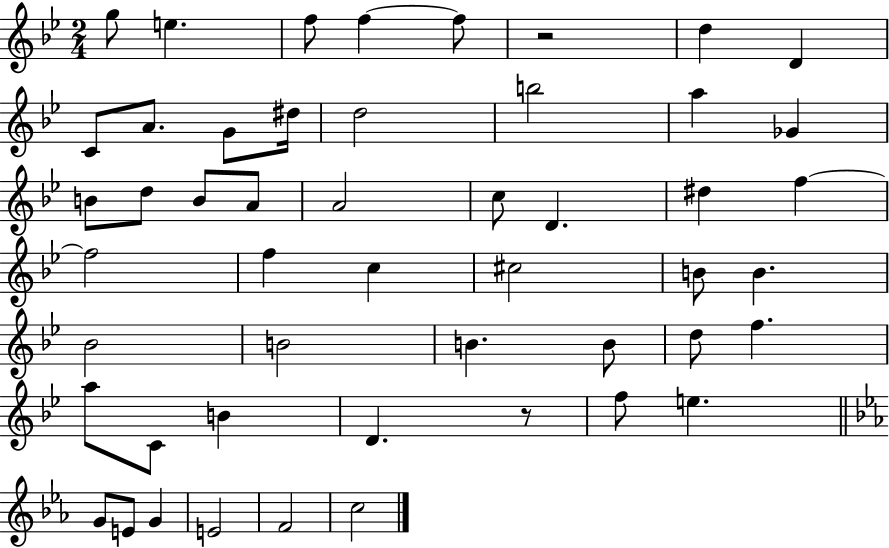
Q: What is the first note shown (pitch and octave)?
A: G5